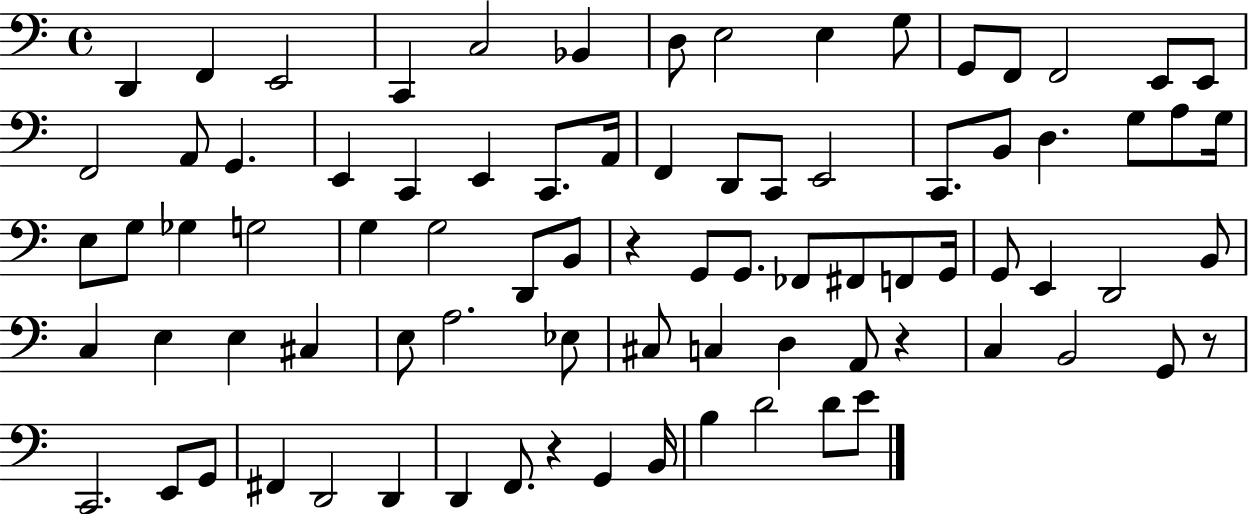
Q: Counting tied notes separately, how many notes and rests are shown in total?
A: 83